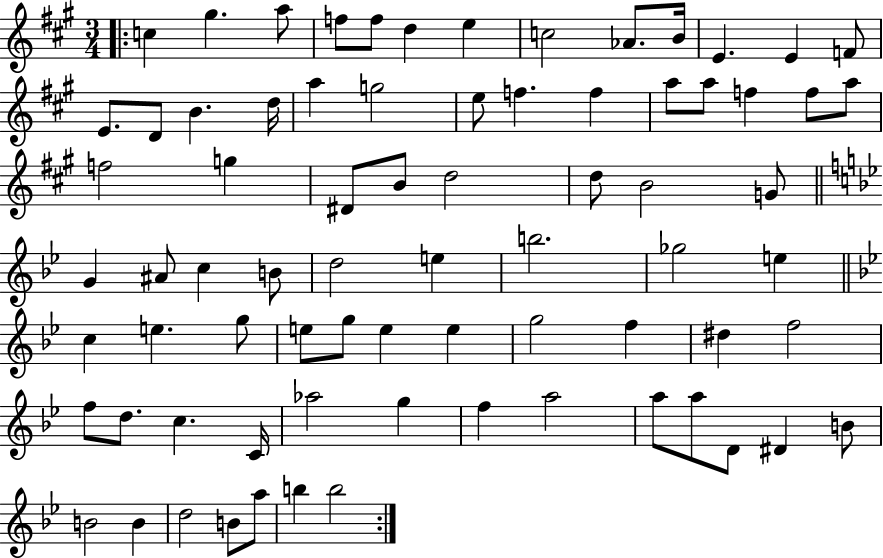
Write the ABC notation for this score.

X:1
T:
M:3/4
L:1/8
K:A
|: =c2 g3 a | =f =f d2 e2 | =c4 _A3/2 B/2 | E3 E2 =F |
E3/2 D B3 d/2 | a2 =g4 | e =f3 =f2 | a a =f2 =f a |
=f4 =g2 | ^D B =d4 | d B4 =G ||
K:Bb
G2 ^A c2 =B | d4 =e2 | =b6 | _g4 =e2 ||
K:Bb
c2 =e3 g | =e g =e2 =e2 | g4 f2 | ^d2 f4 |
f d3/2 c3 C/2 | _a4 g2 | f2 a4 | a a D ^D2 =B |
=B4 =B2 | d4 =B a | =b2 =b4 :|